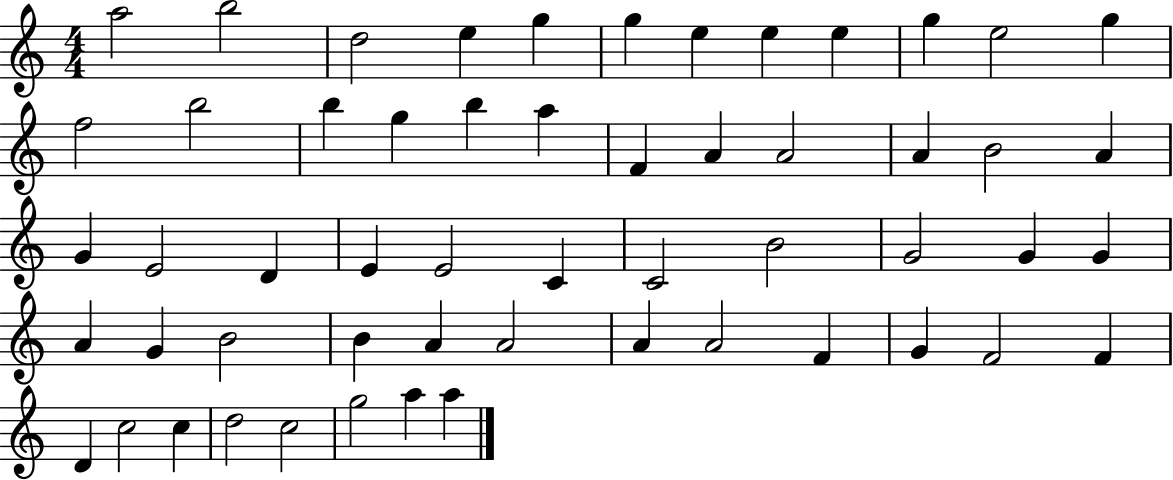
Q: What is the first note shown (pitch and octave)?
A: A5